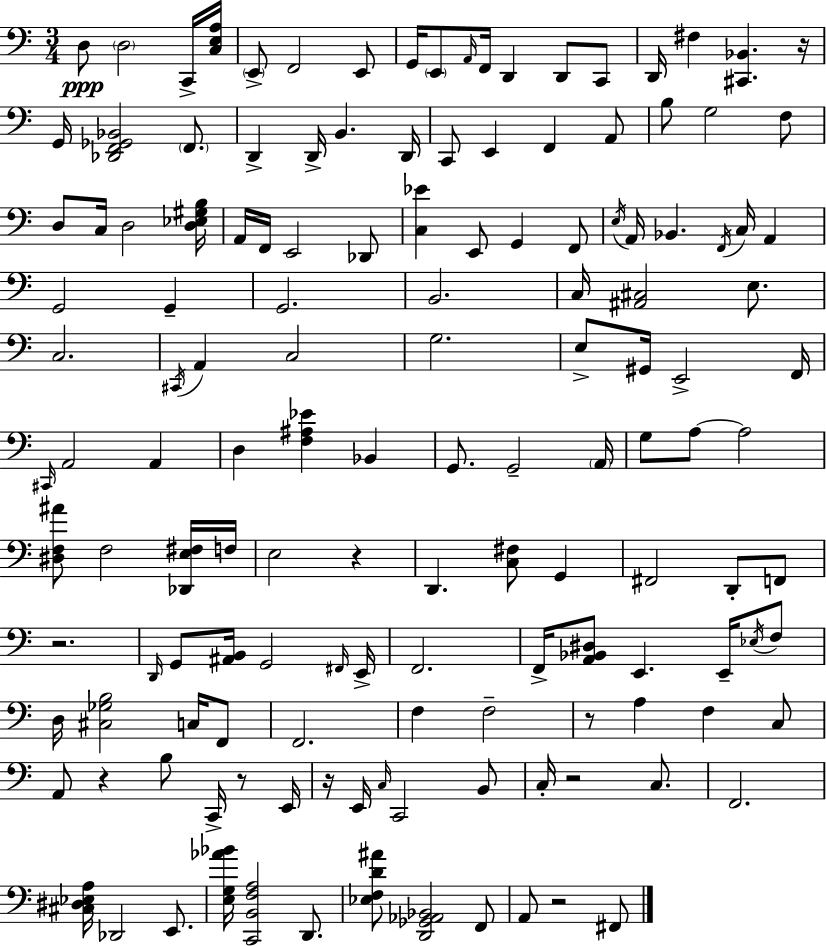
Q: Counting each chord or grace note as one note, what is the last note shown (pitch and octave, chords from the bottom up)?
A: F#2